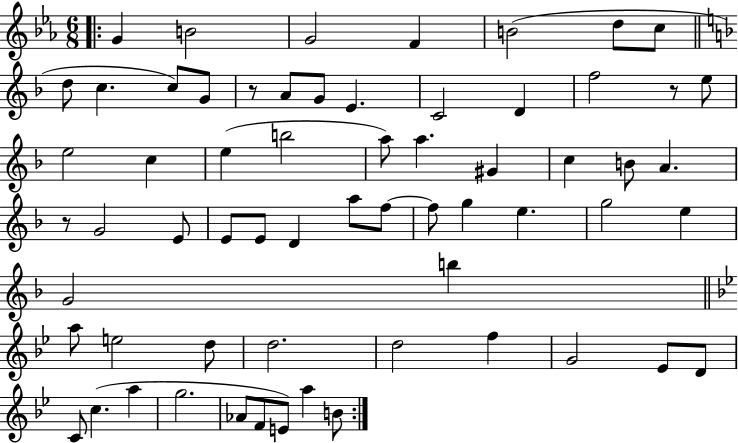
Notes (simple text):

G4/q B4/h G4/h F4/q B4/h D5/e C5/e D5/e C5/q. C5/e G4/e R/e A4/e G4/e E4/q. C4/h D4/q F5/h R/e E5/e E5/h C5/q E5/q B5/h A5/e A5/q. G#4/q C5/q B4/e A4/q. R/e G4/h E4/e E4/e E4/e D4/q A5/e F5/e F5/e G5/q E5/q. G5/h E5/q G4/h B5/q A5/e E5/h D5/e D5/h. D5/h F5/q G4/h Eb4/e D4/e C4/e C5/q. A5/q G5/h. Ab4/e F4/e E4/e A5/q B4/e